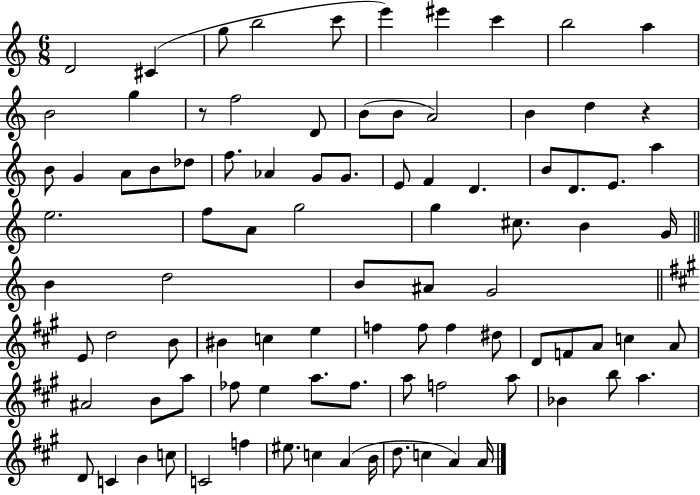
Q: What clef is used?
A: treble